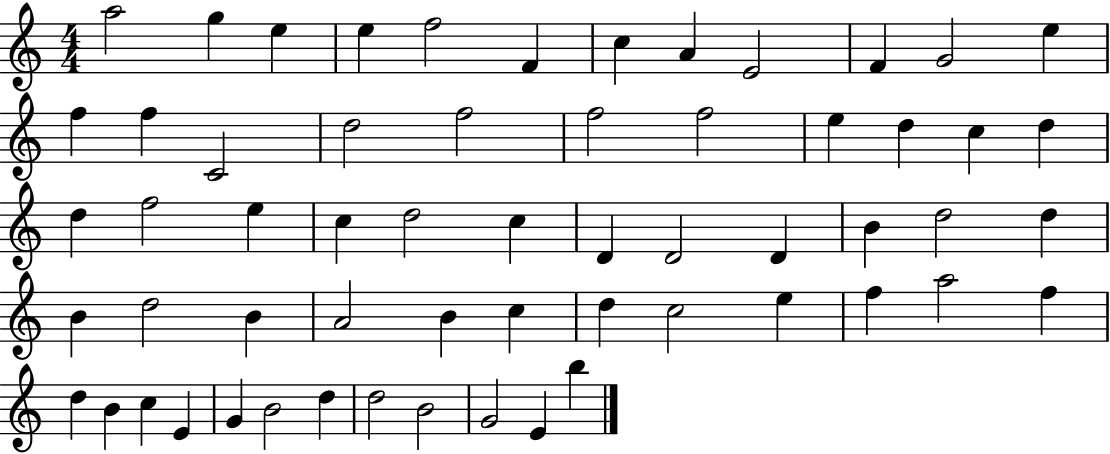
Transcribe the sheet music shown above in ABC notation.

X:1
T:
M:4/4
L:1/8
K:C
a4 g2 e2 | e2 f4 F2 | c2 A2 E4 | F2 G4 e2 |
f2 f2 C4 | d4 f4 | f4 f4 | e2 d2 c2 d2 |
d2 f4 e2 | c2 d4 c2 | D2 D4 D2 | B2 d4 d2 |
B2 d4 B2 | A4 B2 c2 | d2 c4 e2 | f2 a4 f2 |
d2 B2 c2 E2 | G2 B4 d2 | d4 B4 | G4 E2 b2 |]